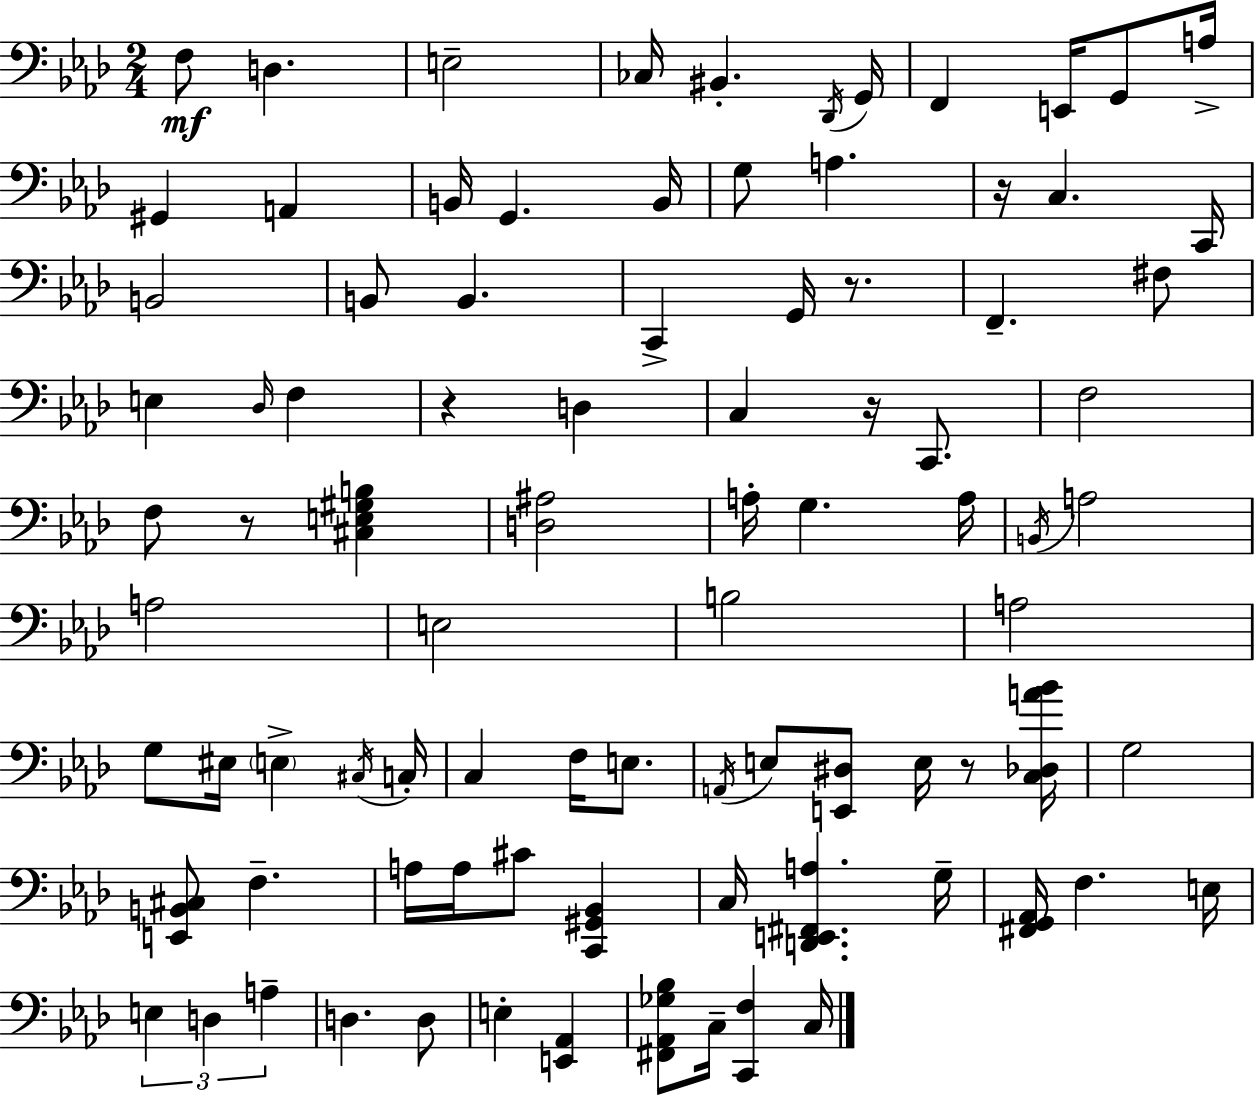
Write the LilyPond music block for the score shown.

{
  \clef bass
  \numericTimeSignature
  \time 2/4
  \key aes \major
  f8\mf d4. | e2-- | ces16 bis,4.-. \acciaccatura { des,16 } g,16 | f,4 e,16 g,8 a16-> | \break gis,4 a,4 | b,16 g,4. b,16 | g8 a4. | r16 c4. c,16 | \break b,2 | b,8 b,4. | c,4-> g,16 r8. | f,4.-- fis8 | \break e4 \grace { des16 } f4 | r4 d4 | c4 r16 c,8. | f2 | \break f8 r8 <cis e gis b>4 | <d ais>2 | a16-. g4. a16 | \acciaccatura { b,16 } a2 | \break a2 | e2 | b2 | a2 | \break g8 eis16 \parenthesize e4-> \acciaccatura { cis16 } c16-. | c4 f16 e8. | \acciaccatura { a,16 } e8 <e, dis>8 e16 r8 <c des a' bes'>16 | g2 | \break <e, b, cis>8 f4.-- | a16 a16 cis'8 <c, gis, bes,>4 | c16 <d, e, fis, a>4. g16-- | <fis, g, aes,>16 f4. e16 | \break \tuplet 3/2 { e4 d4 a4-- } | d4. d8 | e4-. <e, aes,>4 | <fis, aes, ges bes>8 c16-- <c, f>4 c16 | \break \bar "|."
}